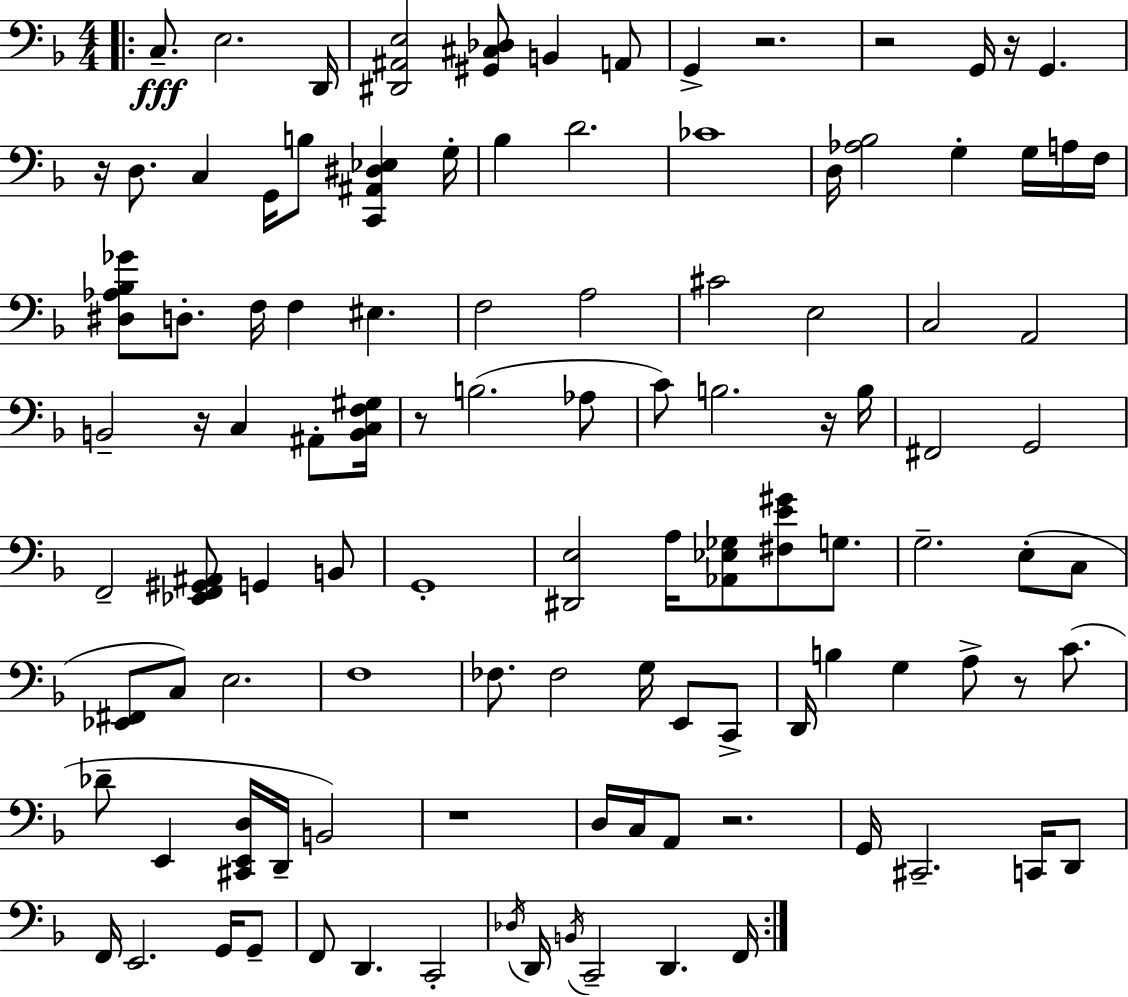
X:1
T:
M:4/4
L:1/8
K:Dm clef=bass
|: !fff!!tenuto!C,3/2 E,6 D,,/2 | [^D,,^A,,E,]4 [^G,,^C,_D,] =B,,2 =A,, | !accent!G,,2 z6 | z4 G,,/2 z/2 G,,3 |
z/2 D,3/2 C,2 G,,/2 =B, [C,,^A,,^D,_E,]2 .G,/2 | B,2 D6 | _C8 | D,/2 [_A,B,]4 .G,2 G,/2 =A,/2 F,/2 |
[^D,_A,B,_G] .=D,3/2 F,/2 F,2 ^E,3 | F,4 A,4 | ^C4 E,4 | C,4 A,,4 |
!tenuto!=B,,4 z/2 C,2 .^A,, [=B,,C,F,^G,]/2 | z (=B,6 _A, | C) =B,6 z/2 =B,/2 | ^F,,4 G,,4 |
!tenuto!F,,4 [_E,,F,,^G,,^A,,] =G,,2 =B,, | .G,,8 | [^D,,E,]4 A,/2 [_A,,_E,_G,] [^F,=E^G] =G,3/2 | !tenuto!G,6 (.E, C, |
[_E,,^F,,] C,) =E,6 | F,8 | _F,3/2 _F,4 G,/2 E,, !accent!C,, | D,,/2 =B,2 G,2 !accent!A, z (C3/2 |
!tenuto!_D E,,2 [^C,,E,,=D,]/2 !tenuto!=D,,/2 =B,,4) | z8 | D,/2 C,/2 A,, z6 | G,,/2 !tenuto!^C,,6 =C,,/2 D,, |
F,,/2 E,,6 G,,/2 !tenuto!G,, | F,, D,,3 .C,,4 | {/_D,/2} =D,,/2 {/=B,,/2} !tenuto!C,,4 =D,,3 F,,/2 :|